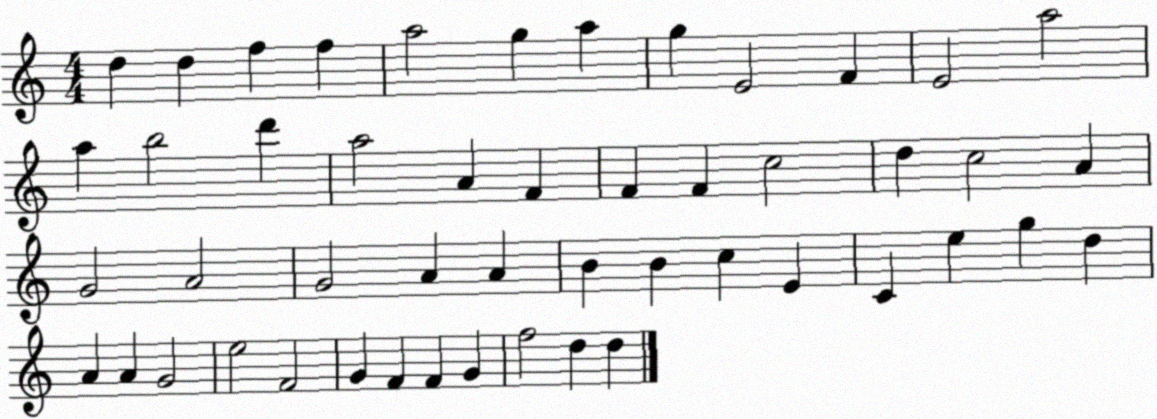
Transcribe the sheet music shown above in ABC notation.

X:1
T:
M:4/4
L:1/8
K:C
d2 d2 f2 f2 | a4 g2 a2 | g2 E4 F2 | E4 a4 |
a2 b4 d'2 | a4 A2 F2 | F2 F2 c4 | d2 c4 A2 |
G4 A4 | G4 A2 A2 | B2 B2 c2 E2 | C2 e2 g2 d2 |
A2 A2 G4 | e4 F4 | G2 F2 F2 G2 | f4 d2 d2 |]